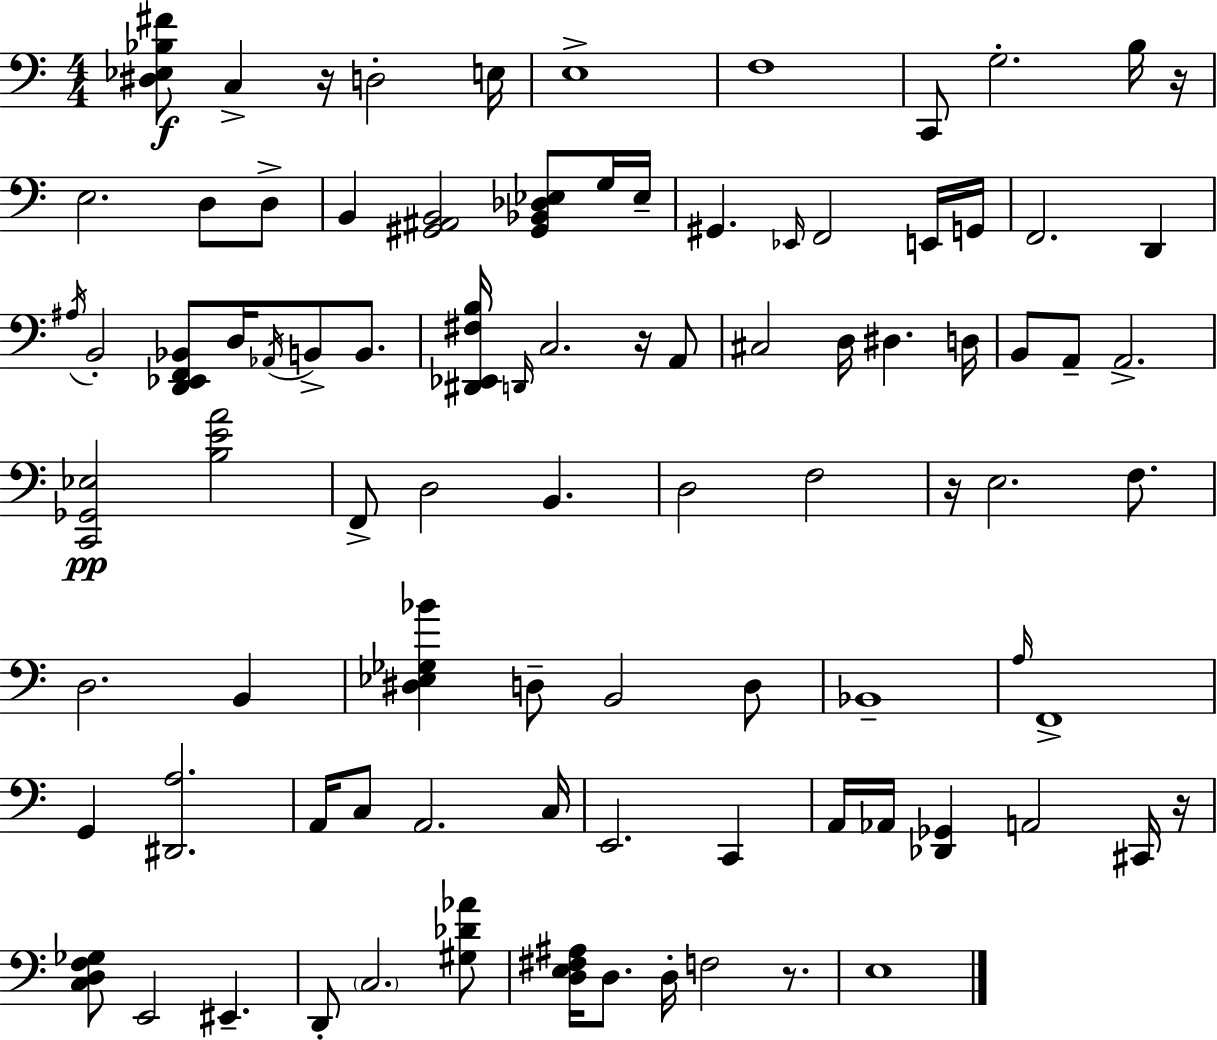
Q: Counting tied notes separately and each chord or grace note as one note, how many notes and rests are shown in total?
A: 90